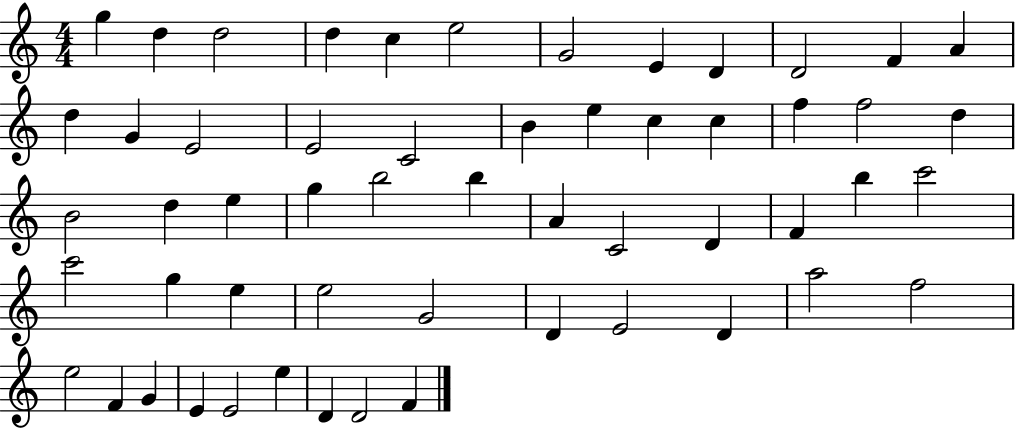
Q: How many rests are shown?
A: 0